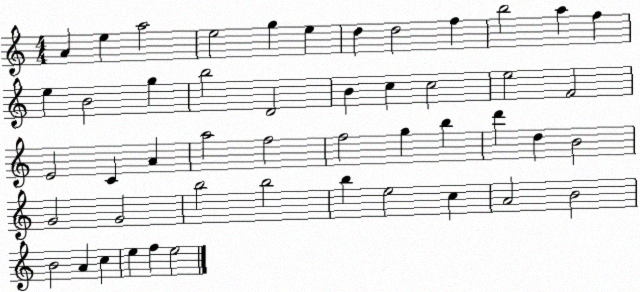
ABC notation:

X:1
T:
M:4/4
L:1/8
K:C
A2 e2 a4 | e4 g2 e2 | d2 d4 f2 | b4 a2 f2 |
e2 B4 g2 | b4 D4 | B2 c2 c4 | e4 F4 |
E4 C2 A2 | a4 f4 | f4 g2 b2 | d'2 d2 B4 |
G4 G4 | b4 b4 | b2 e4 c2 | A4 B4 |
B4 A2 c2 | e2 f2 e4 |]